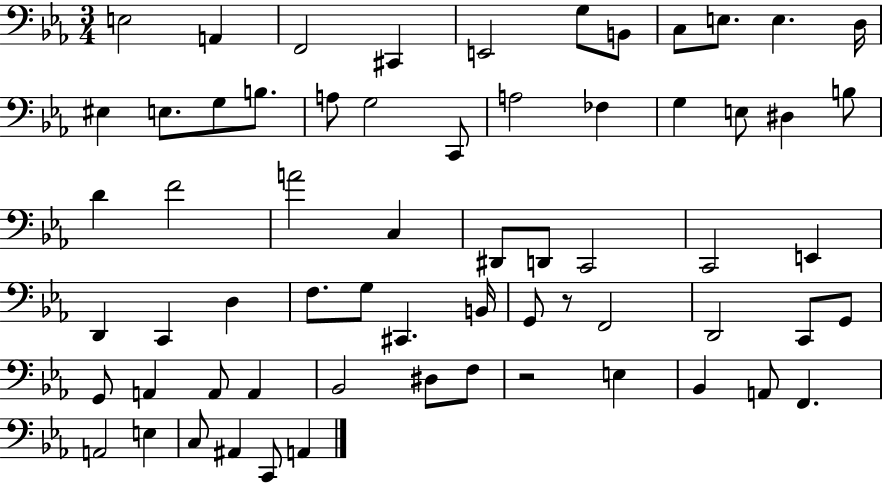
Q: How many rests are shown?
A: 2